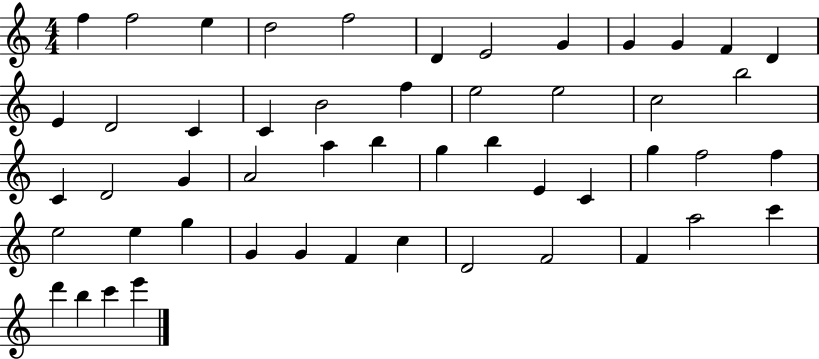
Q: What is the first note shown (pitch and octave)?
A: F5